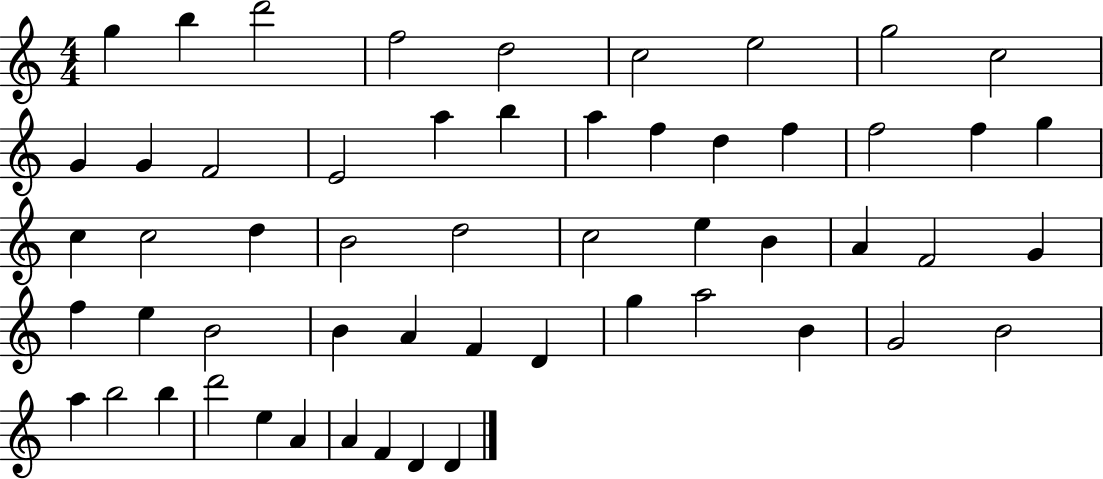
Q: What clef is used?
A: treble